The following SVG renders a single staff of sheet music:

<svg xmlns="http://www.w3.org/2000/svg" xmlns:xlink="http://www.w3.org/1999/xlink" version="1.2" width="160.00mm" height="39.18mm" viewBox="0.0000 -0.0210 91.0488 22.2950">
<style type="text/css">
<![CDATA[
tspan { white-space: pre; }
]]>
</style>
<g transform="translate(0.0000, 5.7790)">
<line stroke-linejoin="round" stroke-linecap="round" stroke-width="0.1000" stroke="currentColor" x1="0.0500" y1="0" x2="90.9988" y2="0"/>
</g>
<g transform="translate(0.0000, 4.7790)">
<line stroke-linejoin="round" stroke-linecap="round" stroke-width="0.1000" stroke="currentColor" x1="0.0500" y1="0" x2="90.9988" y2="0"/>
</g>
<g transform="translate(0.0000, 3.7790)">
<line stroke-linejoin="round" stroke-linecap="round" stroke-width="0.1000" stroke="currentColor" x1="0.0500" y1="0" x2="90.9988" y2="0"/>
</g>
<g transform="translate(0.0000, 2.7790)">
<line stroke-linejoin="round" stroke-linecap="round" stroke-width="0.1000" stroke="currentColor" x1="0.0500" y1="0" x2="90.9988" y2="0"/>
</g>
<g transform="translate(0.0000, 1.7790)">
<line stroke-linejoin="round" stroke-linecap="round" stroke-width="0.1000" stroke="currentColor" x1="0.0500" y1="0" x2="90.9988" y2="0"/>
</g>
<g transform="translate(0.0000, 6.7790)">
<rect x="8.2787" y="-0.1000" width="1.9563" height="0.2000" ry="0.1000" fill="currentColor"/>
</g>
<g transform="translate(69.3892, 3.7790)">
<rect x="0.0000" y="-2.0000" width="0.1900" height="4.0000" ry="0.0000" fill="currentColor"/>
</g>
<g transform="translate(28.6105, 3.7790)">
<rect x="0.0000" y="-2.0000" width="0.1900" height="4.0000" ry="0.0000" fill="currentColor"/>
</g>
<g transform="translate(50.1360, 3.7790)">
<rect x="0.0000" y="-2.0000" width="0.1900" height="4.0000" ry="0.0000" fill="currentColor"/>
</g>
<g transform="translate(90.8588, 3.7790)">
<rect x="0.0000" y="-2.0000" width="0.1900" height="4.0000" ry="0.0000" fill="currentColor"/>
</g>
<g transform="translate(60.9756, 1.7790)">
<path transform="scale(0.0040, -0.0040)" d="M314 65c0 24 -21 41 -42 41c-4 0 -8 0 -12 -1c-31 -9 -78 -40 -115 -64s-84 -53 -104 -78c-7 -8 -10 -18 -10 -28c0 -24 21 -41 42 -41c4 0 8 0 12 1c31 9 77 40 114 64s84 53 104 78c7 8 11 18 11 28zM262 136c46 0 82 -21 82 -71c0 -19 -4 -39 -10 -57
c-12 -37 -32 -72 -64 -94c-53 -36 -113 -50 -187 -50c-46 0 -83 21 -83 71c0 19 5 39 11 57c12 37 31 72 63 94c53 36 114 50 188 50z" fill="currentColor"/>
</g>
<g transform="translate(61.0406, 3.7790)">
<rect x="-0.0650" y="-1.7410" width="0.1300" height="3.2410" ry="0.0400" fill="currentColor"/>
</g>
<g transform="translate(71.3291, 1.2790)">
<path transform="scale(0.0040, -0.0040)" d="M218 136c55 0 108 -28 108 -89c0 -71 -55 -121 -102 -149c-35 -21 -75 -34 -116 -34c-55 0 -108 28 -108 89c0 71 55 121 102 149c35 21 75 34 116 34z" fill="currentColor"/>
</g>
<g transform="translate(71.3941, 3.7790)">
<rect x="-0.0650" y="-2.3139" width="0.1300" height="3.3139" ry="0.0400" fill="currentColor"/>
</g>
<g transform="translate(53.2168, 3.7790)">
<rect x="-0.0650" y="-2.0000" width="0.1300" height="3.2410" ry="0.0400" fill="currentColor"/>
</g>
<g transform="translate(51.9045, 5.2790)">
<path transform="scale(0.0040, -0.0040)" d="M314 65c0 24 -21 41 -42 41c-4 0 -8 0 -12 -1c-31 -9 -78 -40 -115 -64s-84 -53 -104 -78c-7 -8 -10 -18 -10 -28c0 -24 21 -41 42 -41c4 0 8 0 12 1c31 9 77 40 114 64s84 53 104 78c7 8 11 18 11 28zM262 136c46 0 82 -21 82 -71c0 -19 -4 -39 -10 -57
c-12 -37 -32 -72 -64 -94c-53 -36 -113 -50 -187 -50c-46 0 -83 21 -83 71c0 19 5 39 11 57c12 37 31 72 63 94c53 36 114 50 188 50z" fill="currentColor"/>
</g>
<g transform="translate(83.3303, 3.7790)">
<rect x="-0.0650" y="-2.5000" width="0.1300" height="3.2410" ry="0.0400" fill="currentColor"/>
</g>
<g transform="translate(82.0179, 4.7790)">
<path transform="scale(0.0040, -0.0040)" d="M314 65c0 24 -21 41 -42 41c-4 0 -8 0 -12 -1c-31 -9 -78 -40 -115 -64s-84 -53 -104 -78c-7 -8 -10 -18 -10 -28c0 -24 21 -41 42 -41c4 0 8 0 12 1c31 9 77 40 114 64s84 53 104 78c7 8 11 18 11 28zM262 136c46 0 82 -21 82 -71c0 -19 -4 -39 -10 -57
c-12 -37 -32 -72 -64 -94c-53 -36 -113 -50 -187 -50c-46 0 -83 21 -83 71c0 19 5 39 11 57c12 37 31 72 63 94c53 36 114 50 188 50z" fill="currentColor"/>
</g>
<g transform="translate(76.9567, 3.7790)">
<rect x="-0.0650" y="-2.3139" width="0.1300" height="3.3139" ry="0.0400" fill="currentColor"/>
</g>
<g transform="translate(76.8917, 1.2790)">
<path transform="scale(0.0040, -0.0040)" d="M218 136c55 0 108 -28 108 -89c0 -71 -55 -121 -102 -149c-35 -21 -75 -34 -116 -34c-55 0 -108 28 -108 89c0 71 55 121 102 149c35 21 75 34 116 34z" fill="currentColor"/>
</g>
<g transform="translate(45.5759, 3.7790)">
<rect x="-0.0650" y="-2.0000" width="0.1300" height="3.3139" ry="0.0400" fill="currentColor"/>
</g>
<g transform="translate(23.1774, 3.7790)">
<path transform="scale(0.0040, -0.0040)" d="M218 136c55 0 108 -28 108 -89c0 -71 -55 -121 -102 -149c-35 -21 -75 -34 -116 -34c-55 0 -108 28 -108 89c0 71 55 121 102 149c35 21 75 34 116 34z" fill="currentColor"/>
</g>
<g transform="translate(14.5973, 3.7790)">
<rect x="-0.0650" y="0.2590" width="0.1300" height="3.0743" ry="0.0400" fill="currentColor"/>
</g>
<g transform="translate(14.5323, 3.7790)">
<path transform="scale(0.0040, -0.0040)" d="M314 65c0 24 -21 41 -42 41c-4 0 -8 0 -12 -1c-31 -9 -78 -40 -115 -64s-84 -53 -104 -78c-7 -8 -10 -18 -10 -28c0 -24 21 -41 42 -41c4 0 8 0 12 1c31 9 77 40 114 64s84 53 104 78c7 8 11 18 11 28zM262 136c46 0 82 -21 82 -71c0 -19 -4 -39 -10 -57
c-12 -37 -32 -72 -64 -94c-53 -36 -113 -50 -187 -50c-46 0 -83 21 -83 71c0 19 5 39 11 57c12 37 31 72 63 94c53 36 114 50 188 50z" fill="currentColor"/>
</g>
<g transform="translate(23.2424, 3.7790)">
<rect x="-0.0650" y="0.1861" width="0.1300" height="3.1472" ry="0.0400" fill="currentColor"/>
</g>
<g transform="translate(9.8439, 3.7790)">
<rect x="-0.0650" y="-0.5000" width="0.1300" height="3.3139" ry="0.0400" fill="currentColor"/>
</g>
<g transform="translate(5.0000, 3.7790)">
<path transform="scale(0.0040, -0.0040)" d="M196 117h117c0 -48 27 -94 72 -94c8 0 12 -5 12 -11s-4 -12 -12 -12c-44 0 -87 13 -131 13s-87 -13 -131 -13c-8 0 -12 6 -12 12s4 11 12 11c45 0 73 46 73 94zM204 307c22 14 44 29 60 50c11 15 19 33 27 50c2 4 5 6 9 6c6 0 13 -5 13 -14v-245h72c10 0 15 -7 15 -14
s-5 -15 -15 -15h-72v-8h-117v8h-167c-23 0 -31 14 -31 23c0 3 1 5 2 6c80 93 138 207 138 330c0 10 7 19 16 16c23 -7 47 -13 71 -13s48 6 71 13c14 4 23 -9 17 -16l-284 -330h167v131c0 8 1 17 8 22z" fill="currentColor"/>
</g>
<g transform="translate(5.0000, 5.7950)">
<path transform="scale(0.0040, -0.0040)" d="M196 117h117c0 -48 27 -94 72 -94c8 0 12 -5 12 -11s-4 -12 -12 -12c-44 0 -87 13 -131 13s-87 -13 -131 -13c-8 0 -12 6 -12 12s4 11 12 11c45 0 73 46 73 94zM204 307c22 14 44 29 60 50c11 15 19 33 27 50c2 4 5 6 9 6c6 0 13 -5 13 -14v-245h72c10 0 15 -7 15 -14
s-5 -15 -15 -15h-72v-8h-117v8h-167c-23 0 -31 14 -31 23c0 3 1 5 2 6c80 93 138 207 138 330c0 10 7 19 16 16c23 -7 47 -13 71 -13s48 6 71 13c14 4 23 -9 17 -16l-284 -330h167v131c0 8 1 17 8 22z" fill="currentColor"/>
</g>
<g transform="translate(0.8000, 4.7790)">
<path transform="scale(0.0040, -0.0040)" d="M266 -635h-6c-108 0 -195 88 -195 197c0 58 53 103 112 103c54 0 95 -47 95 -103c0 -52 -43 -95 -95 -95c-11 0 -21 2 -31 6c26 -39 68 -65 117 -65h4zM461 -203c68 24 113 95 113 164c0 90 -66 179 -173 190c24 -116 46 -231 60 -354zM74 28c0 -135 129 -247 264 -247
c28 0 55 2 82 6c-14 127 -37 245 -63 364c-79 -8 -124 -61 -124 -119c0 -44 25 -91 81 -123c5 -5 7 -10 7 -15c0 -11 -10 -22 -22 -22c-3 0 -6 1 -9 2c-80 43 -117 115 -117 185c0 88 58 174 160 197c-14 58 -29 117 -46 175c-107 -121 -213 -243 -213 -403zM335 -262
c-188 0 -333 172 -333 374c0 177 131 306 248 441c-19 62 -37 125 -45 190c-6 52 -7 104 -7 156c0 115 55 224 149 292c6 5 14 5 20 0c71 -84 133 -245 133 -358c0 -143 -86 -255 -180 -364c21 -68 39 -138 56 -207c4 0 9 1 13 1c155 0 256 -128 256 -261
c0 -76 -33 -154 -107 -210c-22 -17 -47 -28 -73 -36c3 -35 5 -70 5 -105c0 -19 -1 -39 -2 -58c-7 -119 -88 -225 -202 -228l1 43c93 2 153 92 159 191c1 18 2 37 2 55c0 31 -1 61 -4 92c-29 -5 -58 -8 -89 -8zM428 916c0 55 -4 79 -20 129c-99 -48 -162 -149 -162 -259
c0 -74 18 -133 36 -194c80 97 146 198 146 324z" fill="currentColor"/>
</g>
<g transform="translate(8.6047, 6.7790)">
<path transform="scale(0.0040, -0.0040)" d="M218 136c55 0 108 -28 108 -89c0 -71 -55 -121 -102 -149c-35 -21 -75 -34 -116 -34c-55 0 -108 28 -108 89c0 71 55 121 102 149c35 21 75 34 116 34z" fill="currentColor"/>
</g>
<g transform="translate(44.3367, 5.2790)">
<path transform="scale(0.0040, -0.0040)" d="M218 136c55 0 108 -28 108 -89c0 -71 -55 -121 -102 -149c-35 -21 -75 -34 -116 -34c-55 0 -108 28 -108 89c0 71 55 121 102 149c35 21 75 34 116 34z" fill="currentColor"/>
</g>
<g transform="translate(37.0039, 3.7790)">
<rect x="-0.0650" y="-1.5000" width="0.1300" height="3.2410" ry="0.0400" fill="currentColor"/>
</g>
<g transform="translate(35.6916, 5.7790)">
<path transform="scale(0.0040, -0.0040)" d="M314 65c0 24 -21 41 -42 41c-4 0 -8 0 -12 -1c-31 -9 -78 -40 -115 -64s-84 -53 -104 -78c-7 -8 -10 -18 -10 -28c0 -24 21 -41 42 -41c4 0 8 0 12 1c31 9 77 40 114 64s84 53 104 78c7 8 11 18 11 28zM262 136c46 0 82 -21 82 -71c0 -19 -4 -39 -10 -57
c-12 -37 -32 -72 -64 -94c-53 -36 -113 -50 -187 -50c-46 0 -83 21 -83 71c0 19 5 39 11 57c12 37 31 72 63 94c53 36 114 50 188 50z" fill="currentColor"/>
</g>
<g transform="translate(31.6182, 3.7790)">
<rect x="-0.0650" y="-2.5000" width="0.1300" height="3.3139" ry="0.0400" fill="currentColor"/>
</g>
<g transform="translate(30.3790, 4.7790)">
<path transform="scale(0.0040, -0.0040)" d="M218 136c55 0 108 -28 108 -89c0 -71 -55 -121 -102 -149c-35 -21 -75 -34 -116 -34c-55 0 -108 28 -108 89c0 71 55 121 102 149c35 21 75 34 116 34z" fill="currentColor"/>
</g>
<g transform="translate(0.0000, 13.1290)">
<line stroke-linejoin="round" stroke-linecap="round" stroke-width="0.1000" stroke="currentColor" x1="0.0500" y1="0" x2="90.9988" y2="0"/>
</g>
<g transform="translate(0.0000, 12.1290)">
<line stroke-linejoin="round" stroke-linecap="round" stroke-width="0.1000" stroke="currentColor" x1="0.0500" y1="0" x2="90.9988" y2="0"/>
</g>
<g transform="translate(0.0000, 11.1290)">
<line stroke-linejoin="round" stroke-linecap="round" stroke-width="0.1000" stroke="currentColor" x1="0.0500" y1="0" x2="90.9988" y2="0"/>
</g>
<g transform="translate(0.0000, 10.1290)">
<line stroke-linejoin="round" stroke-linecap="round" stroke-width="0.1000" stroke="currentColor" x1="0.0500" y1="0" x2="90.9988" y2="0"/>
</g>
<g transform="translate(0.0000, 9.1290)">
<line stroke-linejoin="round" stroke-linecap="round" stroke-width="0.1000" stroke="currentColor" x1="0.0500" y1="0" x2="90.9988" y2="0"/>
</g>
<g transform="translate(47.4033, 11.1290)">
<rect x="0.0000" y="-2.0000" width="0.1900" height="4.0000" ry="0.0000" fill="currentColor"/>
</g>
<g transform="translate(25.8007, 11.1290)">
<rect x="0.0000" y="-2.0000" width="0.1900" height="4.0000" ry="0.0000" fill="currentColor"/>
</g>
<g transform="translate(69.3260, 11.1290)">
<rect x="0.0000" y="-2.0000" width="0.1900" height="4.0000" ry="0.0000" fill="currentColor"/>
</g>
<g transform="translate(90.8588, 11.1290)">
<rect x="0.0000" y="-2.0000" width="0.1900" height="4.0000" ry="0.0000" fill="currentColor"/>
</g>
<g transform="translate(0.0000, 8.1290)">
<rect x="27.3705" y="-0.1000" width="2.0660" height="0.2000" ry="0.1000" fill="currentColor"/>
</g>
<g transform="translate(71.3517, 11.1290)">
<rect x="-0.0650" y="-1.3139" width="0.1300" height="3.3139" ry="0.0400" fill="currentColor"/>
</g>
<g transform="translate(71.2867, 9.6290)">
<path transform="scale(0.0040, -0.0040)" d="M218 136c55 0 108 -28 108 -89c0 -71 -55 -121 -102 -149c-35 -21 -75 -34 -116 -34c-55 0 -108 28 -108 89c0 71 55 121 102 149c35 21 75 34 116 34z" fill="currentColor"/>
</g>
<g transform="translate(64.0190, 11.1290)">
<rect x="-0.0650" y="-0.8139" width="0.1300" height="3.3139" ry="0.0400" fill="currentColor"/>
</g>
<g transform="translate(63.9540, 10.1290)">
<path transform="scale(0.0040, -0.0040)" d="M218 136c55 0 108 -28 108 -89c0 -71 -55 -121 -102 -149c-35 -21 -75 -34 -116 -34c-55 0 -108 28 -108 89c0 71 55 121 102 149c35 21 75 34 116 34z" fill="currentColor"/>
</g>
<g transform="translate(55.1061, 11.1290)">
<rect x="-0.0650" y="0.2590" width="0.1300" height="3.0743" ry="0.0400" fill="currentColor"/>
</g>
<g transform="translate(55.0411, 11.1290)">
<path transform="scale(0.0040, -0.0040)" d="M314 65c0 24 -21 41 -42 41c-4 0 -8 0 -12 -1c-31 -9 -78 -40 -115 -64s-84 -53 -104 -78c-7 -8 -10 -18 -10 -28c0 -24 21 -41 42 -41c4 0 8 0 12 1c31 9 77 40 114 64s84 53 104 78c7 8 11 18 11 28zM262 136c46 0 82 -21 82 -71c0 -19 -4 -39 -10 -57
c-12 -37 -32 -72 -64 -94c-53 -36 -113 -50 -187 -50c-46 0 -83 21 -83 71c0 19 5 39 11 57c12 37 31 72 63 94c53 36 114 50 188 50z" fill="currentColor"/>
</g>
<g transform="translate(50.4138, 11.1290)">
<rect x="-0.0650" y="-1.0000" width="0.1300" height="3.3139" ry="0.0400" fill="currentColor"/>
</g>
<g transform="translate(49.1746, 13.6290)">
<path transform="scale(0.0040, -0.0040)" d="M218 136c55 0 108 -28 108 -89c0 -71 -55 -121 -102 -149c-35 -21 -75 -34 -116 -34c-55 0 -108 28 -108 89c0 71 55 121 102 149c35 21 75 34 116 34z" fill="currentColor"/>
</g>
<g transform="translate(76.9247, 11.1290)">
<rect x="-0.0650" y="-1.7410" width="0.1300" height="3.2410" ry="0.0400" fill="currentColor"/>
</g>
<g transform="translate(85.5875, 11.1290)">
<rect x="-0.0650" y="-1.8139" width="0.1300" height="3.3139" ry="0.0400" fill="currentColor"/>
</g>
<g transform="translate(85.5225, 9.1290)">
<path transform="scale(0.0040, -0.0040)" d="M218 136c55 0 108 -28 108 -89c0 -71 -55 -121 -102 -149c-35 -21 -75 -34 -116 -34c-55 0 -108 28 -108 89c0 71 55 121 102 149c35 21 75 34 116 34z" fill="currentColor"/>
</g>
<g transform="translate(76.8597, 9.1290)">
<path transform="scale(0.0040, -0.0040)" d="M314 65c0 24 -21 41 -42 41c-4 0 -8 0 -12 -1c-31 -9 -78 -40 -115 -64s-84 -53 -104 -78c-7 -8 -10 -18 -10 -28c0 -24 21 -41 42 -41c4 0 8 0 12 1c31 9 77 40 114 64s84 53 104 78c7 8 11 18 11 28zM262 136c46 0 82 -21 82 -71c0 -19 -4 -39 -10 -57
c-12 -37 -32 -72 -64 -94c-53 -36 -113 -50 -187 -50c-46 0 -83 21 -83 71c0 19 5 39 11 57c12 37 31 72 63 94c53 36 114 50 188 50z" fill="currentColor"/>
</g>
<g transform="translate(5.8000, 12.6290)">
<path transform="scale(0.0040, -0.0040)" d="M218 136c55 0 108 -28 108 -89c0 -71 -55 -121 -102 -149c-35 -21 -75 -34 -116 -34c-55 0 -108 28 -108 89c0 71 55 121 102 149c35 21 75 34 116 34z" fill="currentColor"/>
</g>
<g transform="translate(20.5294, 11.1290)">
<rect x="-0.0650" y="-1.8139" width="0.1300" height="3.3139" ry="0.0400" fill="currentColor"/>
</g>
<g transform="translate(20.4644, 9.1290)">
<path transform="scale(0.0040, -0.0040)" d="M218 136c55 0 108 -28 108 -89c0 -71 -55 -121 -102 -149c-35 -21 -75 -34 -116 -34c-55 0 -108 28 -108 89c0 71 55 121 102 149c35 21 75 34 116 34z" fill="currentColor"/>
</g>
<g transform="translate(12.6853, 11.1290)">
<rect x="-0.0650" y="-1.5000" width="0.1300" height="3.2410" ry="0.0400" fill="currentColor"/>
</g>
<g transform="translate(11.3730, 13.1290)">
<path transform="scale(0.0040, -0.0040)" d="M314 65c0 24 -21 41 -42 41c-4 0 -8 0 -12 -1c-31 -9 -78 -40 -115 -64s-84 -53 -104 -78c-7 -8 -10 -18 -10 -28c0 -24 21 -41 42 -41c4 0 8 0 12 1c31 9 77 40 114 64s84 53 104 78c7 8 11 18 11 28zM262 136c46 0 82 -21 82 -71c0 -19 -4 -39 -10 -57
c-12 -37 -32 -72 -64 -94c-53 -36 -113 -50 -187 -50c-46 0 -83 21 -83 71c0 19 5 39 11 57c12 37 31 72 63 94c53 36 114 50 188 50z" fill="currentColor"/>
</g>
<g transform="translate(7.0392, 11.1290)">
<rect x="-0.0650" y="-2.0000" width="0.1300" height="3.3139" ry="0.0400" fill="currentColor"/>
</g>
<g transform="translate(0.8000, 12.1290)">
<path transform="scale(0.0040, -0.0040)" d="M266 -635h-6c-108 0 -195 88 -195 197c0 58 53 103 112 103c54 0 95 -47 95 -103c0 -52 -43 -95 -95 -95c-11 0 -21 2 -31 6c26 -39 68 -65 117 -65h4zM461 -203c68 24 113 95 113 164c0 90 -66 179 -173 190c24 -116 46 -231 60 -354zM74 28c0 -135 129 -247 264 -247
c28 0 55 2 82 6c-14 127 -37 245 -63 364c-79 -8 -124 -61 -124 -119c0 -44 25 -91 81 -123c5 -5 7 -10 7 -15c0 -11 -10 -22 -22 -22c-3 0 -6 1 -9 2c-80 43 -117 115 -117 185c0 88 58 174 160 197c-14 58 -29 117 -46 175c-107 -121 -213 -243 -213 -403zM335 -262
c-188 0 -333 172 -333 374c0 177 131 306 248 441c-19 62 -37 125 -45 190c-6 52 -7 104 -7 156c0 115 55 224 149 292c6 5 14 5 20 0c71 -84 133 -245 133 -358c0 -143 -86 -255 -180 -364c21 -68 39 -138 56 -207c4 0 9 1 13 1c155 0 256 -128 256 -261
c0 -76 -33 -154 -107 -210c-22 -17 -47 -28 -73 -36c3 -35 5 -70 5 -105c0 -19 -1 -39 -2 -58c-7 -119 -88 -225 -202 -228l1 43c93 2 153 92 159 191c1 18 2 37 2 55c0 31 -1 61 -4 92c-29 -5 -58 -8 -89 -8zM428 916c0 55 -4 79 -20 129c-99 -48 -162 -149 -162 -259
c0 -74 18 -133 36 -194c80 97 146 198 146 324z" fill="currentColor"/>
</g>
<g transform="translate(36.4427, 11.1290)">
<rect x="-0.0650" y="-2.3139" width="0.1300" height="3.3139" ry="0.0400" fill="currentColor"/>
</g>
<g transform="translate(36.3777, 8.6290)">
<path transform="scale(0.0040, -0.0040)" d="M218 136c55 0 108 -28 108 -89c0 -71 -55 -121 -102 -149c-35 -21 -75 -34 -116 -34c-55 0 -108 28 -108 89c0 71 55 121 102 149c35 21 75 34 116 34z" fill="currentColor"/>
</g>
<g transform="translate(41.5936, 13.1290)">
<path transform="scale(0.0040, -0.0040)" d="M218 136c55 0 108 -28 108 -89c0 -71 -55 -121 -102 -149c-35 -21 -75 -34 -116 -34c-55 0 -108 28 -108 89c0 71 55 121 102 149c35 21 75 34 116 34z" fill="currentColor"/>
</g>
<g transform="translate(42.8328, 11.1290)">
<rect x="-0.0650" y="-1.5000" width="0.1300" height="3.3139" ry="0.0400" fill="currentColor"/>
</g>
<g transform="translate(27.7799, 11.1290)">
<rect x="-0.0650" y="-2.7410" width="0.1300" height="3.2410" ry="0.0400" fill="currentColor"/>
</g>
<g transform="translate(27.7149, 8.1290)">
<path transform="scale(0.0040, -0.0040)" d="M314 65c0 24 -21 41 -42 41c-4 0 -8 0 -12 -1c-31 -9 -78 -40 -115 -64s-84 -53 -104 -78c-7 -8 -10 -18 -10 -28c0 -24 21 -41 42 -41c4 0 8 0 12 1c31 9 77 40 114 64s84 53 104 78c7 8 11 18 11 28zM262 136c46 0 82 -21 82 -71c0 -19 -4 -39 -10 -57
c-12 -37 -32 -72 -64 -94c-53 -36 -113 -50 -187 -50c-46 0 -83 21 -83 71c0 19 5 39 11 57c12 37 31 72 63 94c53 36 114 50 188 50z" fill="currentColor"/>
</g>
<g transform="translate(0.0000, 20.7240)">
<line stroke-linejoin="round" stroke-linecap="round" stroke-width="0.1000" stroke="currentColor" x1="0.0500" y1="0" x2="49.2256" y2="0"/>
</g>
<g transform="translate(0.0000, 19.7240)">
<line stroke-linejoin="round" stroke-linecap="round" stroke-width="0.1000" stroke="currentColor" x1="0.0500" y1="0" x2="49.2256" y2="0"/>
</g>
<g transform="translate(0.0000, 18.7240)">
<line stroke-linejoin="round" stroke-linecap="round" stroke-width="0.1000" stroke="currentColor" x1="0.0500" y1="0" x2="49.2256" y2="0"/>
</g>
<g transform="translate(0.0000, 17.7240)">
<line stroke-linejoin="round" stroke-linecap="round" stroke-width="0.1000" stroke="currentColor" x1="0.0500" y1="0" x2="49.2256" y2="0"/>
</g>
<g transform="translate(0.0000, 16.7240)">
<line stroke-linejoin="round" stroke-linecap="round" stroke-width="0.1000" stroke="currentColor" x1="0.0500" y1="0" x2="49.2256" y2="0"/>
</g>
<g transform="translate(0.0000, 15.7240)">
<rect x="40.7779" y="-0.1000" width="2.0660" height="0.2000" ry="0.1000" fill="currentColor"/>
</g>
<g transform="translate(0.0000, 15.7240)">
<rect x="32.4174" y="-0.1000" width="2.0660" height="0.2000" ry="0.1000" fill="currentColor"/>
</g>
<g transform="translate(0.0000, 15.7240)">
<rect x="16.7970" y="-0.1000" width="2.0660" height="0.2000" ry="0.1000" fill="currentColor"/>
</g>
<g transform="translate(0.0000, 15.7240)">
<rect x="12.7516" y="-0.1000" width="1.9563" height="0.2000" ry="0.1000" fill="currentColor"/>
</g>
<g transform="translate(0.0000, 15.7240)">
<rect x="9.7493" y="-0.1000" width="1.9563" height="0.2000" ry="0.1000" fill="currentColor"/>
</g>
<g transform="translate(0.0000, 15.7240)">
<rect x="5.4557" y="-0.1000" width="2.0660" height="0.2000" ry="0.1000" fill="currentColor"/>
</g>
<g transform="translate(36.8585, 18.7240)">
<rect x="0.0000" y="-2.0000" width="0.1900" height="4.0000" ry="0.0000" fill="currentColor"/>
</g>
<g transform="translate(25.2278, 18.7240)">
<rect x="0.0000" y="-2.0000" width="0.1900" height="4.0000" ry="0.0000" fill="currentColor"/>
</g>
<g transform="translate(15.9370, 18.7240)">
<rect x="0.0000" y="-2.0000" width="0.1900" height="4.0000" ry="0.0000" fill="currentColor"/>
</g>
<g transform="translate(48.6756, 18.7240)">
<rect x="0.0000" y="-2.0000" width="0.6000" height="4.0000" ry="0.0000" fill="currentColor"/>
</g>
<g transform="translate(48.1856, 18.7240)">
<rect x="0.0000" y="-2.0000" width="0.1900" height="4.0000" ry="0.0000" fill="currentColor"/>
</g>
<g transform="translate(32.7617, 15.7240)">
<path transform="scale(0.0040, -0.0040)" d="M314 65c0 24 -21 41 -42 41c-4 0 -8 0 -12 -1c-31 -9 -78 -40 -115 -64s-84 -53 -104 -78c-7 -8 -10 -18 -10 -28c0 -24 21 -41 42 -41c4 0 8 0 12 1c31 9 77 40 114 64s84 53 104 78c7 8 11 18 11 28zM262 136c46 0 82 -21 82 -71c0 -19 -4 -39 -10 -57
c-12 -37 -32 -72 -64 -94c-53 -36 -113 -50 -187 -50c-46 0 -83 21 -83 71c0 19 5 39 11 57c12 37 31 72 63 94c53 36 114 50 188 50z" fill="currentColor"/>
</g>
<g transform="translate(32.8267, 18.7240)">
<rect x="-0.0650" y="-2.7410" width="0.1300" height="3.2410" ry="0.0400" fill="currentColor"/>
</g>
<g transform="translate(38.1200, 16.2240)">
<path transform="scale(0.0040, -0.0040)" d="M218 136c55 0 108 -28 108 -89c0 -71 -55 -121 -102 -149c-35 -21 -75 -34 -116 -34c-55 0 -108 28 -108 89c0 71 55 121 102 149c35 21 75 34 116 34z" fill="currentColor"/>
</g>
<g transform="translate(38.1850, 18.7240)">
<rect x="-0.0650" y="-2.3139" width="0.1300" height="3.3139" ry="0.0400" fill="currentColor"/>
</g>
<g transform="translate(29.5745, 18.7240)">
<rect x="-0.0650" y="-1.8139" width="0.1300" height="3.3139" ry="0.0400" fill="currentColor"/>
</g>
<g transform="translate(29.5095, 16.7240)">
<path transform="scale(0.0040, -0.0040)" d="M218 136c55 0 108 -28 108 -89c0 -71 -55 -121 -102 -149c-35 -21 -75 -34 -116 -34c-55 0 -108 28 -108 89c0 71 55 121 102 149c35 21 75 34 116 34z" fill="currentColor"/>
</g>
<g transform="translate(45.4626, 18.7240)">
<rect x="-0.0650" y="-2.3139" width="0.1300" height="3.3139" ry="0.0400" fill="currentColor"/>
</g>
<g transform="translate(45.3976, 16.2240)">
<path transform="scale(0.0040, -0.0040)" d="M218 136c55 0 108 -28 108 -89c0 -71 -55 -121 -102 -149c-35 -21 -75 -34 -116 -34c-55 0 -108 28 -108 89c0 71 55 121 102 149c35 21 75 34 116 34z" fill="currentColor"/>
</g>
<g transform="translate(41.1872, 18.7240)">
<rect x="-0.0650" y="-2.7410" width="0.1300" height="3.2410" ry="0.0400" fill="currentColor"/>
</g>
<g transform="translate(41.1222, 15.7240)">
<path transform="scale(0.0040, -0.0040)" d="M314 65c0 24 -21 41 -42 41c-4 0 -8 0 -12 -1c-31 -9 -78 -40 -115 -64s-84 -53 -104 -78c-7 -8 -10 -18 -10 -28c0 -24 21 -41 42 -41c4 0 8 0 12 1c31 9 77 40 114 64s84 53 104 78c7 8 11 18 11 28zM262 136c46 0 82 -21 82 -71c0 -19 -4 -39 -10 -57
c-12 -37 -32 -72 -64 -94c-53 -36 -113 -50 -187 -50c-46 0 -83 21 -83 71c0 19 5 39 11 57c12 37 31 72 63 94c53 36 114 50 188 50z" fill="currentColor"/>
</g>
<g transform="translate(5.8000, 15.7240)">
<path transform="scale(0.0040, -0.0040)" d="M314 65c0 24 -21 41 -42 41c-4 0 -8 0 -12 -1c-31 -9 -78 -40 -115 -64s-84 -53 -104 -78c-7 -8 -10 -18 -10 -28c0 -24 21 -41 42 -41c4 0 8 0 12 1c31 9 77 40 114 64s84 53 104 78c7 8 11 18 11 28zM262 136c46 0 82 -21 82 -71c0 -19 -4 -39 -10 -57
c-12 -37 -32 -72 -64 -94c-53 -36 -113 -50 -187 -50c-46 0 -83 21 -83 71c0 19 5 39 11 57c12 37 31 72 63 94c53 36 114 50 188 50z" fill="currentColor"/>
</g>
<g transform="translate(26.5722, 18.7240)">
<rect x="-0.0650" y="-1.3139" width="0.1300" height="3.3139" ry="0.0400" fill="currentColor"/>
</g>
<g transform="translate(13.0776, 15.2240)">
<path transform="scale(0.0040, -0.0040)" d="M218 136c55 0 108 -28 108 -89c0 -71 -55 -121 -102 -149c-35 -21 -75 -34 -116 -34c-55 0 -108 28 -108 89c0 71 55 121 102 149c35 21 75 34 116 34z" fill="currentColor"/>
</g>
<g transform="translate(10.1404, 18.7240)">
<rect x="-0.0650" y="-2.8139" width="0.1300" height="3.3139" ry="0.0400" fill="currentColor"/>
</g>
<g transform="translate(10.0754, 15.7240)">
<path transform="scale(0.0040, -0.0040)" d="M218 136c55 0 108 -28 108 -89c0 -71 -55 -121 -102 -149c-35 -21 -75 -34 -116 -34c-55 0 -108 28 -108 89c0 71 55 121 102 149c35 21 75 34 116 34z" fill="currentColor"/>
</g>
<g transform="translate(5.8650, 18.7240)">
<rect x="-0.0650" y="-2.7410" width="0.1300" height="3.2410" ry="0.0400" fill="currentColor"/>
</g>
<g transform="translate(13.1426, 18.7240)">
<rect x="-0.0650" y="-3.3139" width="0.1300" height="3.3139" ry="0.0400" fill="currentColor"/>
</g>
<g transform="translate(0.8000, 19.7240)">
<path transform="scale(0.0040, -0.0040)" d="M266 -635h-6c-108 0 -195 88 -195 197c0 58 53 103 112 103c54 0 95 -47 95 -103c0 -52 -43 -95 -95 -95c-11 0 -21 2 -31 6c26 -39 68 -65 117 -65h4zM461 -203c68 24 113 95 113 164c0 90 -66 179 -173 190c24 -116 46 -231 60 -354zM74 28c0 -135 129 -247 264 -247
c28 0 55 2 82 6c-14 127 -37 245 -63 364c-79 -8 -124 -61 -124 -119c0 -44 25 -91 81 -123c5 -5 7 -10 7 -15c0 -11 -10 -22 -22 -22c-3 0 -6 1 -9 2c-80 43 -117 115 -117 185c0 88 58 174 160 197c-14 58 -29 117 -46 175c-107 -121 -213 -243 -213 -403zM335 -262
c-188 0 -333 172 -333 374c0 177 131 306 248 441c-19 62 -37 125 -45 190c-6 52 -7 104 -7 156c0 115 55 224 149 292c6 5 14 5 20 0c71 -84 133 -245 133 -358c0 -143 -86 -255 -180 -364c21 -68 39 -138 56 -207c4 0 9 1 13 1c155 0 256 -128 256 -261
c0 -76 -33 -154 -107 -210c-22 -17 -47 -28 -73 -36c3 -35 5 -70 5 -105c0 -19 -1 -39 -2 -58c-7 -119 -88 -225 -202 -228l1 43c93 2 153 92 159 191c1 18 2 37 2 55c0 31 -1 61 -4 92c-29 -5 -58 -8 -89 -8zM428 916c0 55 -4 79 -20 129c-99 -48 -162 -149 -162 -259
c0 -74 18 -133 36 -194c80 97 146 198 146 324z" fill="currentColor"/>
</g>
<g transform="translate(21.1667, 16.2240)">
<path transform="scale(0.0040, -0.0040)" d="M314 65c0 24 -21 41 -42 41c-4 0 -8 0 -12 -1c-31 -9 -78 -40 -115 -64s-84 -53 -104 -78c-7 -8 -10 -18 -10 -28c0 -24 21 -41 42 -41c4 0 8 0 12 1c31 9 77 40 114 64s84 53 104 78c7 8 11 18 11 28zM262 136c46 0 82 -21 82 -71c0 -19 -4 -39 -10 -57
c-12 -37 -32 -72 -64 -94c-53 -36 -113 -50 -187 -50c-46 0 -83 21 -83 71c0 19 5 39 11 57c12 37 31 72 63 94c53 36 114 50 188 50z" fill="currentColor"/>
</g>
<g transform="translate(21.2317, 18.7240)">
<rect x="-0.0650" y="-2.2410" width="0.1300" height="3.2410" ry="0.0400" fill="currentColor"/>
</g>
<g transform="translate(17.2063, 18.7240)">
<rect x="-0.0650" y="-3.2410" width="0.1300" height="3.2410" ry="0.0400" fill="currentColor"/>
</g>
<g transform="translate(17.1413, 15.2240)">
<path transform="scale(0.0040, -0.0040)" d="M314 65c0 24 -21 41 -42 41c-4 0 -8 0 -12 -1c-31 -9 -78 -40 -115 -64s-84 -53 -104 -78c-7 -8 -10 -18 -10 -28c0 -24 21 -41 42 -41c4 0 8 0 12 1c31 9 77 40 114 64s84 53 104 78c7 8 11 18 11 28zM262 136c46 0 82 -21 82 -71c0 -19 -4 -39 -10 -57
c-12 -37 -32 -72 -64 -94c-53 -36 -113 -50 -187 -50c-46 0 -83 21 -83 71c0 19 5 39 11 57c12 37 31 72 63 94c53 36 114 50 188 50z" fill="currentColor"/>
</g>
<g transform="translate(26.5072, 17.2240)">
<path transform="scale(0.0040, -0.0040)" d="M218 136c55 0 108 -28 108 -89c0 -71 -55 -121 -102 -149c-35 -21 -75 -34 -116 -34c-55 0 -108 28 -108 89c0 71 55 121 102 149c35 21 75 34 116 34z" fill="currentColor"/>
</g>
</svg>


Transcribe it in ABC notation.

X:1
T:
M:4/4
L:1/8
K:C
C2 B4 B2 | G2 E4 F2 | F4 f4 | g2 g2 G4 |
F2 E4 f2 | a4 g2 E2 | D2 B4 d2 | e2 f4 f2 |
a4 a2 b2 | b4 g4 | e2 f2 a4 | g2 a4 g2 |]